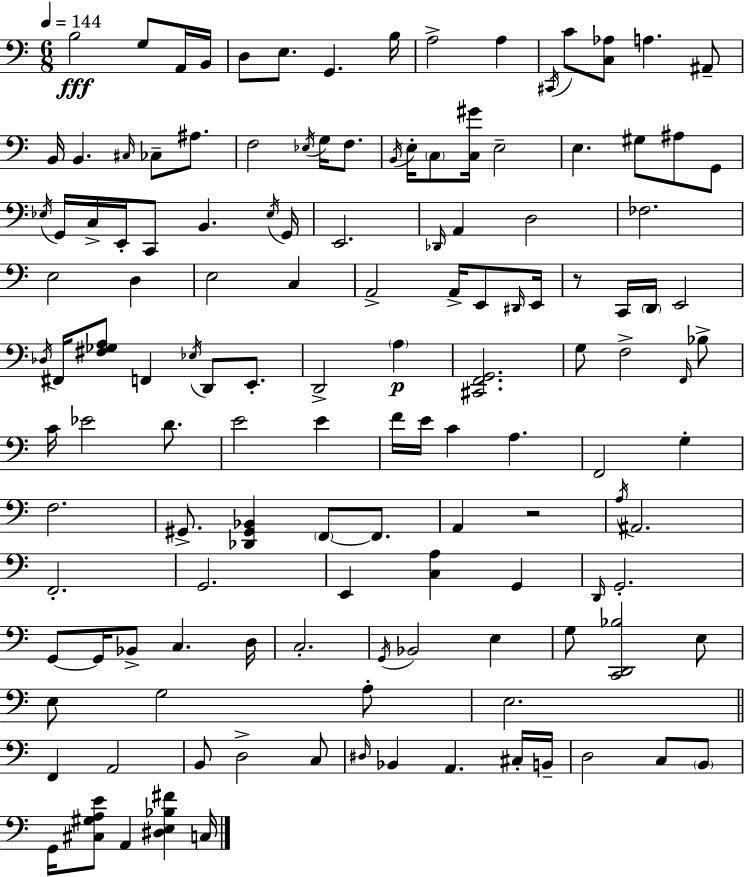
B3/h G3/e A2/s B2/s D3/e E3/e. G2/q. B3/s A3/h A3/q {C#2/s} C4/e [C3,Ab3]/e A3/q. A#2/e B2/s B2/q. {C#3/s} Cb3/e A#3/e. F3/h {Eb3/s} G3/s F3/e. {B2/s} E3/s C3/e [C3,G#4]/s E3/h E3/q. G#3/e A#3/e G2/e {Eb3/s} G2/s C3/s E2/s C2/e B2/q. {Eb3/s} G2/s E2/h. {Db2/s} A2/q D3/h Fb3/h. E3/h D3/q E3/h C3/q A2/h A2/s E2/e {D#2/s} E2/s R/e C2/s D2/s E2/h {Db3/s} F#2/s [F#3,Gb3,A3]/e F2/q {Eb3/s} D2/e E2/e. D2/h A3/q [C#2,F2,G2]/h. G3/e F3/h {F2/s} Bb3/e C4/s Eb4/h D4/e. E4/h E4/q F4/s E4/s C4/q A3/q. F2/h G3/q F3/h. G#2/e. [Db2,G#2,Bb2]/q F2/e F2/e. A2/q R/h {A3/s} A#2/h. F2/h. G2/h. E2/q [C3,A3]/q G2/q {D2/s} G2/h. G2/e G2/s Bb2/e C3/q. D3/s C3/h. {G2/s} Bb2/h E3/q G3/e [C2,D2,Bb3]/h E3/e E3/e G3/h A3/e E3/h. F2/q A2/h B2/e D3/h C3/e {D#3/s} Bb2/q A2/q. C#3/s B2/s D3/h C3/e B2/e G2/s [C#3,G#3,A3,E4]/e A2/q [D#3,E3,Bb3,F#4]/q C3/s